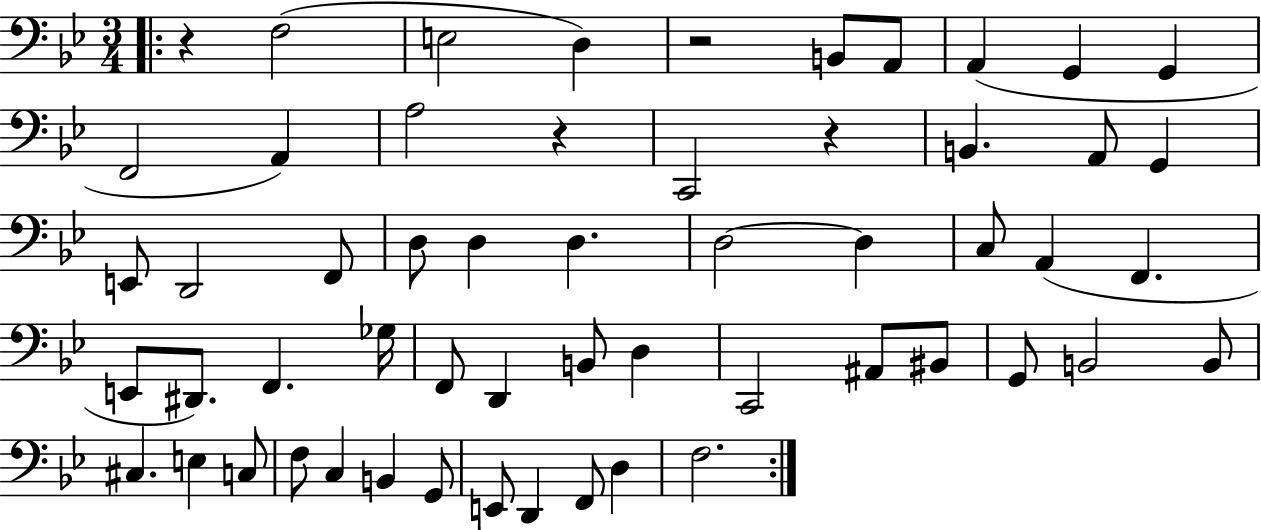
X:1
T:
M:3/4
L:1/8
K:Bb clef=bass
|: z2 (F,4 | =E,4 D,2) | z4 =B,, A,, | (A,,2 G,,2 G,,2 |
F,,4 A,,2) | A,4 z2 | C,,4 z2 | =B,,3 A,, G,,2 |
=E,, D,,4 F,, | D, D,2 D,3 | D,4- D,2 | C, (A,,2 F,,3 |
=E,, ^D,,3/2) F,,3 _G,/2 | F,, D,,2 =B,, D,2 | C,,4 ^A,, ^B,, | G,, =B,,4 =B,, |
^C,3 =E,2 =C, | F, C,2 =B,,2 G,, | =E,, D,,2 F,, D,2 | F,6 :|